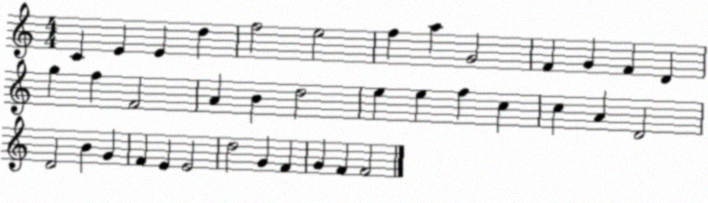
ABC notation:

X:1
T:
M:4/4
L:1/8
K:C
C2 E2 E2 d2 | f4 e4 | f2 a2 G4 | F2 G2 F2 D2 |
g2 f2 F4 | A2 B2 d4 | e2 e2 f2 c2 | c2 A2 D4 |
D4 B2 G2 | F2 E2 E4 | d4 G2 F2 | G2 F2 F4 |]